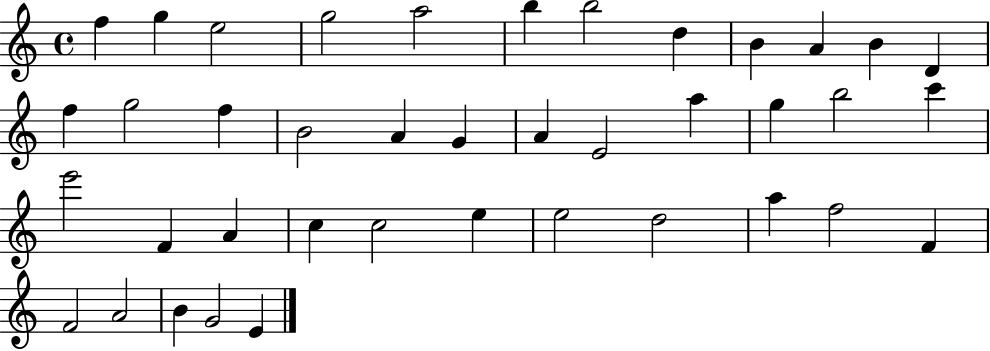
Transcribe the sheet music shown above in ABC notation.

X:1
T:
M:C
L:1/8
K:C
f2 g2 e4 | g4 a4 | b2 b4 d2 | B2 A2 B2 D2 |
f2 g4 f2 | B4 A2 G2 | A2 E4 a2 | g2 b4 c'2 |
e'4 F2 A2 | c2 c4 e2 | e4 d4 | a2 f4 F2 |
F4 A4 | B2 G4 E2 |]